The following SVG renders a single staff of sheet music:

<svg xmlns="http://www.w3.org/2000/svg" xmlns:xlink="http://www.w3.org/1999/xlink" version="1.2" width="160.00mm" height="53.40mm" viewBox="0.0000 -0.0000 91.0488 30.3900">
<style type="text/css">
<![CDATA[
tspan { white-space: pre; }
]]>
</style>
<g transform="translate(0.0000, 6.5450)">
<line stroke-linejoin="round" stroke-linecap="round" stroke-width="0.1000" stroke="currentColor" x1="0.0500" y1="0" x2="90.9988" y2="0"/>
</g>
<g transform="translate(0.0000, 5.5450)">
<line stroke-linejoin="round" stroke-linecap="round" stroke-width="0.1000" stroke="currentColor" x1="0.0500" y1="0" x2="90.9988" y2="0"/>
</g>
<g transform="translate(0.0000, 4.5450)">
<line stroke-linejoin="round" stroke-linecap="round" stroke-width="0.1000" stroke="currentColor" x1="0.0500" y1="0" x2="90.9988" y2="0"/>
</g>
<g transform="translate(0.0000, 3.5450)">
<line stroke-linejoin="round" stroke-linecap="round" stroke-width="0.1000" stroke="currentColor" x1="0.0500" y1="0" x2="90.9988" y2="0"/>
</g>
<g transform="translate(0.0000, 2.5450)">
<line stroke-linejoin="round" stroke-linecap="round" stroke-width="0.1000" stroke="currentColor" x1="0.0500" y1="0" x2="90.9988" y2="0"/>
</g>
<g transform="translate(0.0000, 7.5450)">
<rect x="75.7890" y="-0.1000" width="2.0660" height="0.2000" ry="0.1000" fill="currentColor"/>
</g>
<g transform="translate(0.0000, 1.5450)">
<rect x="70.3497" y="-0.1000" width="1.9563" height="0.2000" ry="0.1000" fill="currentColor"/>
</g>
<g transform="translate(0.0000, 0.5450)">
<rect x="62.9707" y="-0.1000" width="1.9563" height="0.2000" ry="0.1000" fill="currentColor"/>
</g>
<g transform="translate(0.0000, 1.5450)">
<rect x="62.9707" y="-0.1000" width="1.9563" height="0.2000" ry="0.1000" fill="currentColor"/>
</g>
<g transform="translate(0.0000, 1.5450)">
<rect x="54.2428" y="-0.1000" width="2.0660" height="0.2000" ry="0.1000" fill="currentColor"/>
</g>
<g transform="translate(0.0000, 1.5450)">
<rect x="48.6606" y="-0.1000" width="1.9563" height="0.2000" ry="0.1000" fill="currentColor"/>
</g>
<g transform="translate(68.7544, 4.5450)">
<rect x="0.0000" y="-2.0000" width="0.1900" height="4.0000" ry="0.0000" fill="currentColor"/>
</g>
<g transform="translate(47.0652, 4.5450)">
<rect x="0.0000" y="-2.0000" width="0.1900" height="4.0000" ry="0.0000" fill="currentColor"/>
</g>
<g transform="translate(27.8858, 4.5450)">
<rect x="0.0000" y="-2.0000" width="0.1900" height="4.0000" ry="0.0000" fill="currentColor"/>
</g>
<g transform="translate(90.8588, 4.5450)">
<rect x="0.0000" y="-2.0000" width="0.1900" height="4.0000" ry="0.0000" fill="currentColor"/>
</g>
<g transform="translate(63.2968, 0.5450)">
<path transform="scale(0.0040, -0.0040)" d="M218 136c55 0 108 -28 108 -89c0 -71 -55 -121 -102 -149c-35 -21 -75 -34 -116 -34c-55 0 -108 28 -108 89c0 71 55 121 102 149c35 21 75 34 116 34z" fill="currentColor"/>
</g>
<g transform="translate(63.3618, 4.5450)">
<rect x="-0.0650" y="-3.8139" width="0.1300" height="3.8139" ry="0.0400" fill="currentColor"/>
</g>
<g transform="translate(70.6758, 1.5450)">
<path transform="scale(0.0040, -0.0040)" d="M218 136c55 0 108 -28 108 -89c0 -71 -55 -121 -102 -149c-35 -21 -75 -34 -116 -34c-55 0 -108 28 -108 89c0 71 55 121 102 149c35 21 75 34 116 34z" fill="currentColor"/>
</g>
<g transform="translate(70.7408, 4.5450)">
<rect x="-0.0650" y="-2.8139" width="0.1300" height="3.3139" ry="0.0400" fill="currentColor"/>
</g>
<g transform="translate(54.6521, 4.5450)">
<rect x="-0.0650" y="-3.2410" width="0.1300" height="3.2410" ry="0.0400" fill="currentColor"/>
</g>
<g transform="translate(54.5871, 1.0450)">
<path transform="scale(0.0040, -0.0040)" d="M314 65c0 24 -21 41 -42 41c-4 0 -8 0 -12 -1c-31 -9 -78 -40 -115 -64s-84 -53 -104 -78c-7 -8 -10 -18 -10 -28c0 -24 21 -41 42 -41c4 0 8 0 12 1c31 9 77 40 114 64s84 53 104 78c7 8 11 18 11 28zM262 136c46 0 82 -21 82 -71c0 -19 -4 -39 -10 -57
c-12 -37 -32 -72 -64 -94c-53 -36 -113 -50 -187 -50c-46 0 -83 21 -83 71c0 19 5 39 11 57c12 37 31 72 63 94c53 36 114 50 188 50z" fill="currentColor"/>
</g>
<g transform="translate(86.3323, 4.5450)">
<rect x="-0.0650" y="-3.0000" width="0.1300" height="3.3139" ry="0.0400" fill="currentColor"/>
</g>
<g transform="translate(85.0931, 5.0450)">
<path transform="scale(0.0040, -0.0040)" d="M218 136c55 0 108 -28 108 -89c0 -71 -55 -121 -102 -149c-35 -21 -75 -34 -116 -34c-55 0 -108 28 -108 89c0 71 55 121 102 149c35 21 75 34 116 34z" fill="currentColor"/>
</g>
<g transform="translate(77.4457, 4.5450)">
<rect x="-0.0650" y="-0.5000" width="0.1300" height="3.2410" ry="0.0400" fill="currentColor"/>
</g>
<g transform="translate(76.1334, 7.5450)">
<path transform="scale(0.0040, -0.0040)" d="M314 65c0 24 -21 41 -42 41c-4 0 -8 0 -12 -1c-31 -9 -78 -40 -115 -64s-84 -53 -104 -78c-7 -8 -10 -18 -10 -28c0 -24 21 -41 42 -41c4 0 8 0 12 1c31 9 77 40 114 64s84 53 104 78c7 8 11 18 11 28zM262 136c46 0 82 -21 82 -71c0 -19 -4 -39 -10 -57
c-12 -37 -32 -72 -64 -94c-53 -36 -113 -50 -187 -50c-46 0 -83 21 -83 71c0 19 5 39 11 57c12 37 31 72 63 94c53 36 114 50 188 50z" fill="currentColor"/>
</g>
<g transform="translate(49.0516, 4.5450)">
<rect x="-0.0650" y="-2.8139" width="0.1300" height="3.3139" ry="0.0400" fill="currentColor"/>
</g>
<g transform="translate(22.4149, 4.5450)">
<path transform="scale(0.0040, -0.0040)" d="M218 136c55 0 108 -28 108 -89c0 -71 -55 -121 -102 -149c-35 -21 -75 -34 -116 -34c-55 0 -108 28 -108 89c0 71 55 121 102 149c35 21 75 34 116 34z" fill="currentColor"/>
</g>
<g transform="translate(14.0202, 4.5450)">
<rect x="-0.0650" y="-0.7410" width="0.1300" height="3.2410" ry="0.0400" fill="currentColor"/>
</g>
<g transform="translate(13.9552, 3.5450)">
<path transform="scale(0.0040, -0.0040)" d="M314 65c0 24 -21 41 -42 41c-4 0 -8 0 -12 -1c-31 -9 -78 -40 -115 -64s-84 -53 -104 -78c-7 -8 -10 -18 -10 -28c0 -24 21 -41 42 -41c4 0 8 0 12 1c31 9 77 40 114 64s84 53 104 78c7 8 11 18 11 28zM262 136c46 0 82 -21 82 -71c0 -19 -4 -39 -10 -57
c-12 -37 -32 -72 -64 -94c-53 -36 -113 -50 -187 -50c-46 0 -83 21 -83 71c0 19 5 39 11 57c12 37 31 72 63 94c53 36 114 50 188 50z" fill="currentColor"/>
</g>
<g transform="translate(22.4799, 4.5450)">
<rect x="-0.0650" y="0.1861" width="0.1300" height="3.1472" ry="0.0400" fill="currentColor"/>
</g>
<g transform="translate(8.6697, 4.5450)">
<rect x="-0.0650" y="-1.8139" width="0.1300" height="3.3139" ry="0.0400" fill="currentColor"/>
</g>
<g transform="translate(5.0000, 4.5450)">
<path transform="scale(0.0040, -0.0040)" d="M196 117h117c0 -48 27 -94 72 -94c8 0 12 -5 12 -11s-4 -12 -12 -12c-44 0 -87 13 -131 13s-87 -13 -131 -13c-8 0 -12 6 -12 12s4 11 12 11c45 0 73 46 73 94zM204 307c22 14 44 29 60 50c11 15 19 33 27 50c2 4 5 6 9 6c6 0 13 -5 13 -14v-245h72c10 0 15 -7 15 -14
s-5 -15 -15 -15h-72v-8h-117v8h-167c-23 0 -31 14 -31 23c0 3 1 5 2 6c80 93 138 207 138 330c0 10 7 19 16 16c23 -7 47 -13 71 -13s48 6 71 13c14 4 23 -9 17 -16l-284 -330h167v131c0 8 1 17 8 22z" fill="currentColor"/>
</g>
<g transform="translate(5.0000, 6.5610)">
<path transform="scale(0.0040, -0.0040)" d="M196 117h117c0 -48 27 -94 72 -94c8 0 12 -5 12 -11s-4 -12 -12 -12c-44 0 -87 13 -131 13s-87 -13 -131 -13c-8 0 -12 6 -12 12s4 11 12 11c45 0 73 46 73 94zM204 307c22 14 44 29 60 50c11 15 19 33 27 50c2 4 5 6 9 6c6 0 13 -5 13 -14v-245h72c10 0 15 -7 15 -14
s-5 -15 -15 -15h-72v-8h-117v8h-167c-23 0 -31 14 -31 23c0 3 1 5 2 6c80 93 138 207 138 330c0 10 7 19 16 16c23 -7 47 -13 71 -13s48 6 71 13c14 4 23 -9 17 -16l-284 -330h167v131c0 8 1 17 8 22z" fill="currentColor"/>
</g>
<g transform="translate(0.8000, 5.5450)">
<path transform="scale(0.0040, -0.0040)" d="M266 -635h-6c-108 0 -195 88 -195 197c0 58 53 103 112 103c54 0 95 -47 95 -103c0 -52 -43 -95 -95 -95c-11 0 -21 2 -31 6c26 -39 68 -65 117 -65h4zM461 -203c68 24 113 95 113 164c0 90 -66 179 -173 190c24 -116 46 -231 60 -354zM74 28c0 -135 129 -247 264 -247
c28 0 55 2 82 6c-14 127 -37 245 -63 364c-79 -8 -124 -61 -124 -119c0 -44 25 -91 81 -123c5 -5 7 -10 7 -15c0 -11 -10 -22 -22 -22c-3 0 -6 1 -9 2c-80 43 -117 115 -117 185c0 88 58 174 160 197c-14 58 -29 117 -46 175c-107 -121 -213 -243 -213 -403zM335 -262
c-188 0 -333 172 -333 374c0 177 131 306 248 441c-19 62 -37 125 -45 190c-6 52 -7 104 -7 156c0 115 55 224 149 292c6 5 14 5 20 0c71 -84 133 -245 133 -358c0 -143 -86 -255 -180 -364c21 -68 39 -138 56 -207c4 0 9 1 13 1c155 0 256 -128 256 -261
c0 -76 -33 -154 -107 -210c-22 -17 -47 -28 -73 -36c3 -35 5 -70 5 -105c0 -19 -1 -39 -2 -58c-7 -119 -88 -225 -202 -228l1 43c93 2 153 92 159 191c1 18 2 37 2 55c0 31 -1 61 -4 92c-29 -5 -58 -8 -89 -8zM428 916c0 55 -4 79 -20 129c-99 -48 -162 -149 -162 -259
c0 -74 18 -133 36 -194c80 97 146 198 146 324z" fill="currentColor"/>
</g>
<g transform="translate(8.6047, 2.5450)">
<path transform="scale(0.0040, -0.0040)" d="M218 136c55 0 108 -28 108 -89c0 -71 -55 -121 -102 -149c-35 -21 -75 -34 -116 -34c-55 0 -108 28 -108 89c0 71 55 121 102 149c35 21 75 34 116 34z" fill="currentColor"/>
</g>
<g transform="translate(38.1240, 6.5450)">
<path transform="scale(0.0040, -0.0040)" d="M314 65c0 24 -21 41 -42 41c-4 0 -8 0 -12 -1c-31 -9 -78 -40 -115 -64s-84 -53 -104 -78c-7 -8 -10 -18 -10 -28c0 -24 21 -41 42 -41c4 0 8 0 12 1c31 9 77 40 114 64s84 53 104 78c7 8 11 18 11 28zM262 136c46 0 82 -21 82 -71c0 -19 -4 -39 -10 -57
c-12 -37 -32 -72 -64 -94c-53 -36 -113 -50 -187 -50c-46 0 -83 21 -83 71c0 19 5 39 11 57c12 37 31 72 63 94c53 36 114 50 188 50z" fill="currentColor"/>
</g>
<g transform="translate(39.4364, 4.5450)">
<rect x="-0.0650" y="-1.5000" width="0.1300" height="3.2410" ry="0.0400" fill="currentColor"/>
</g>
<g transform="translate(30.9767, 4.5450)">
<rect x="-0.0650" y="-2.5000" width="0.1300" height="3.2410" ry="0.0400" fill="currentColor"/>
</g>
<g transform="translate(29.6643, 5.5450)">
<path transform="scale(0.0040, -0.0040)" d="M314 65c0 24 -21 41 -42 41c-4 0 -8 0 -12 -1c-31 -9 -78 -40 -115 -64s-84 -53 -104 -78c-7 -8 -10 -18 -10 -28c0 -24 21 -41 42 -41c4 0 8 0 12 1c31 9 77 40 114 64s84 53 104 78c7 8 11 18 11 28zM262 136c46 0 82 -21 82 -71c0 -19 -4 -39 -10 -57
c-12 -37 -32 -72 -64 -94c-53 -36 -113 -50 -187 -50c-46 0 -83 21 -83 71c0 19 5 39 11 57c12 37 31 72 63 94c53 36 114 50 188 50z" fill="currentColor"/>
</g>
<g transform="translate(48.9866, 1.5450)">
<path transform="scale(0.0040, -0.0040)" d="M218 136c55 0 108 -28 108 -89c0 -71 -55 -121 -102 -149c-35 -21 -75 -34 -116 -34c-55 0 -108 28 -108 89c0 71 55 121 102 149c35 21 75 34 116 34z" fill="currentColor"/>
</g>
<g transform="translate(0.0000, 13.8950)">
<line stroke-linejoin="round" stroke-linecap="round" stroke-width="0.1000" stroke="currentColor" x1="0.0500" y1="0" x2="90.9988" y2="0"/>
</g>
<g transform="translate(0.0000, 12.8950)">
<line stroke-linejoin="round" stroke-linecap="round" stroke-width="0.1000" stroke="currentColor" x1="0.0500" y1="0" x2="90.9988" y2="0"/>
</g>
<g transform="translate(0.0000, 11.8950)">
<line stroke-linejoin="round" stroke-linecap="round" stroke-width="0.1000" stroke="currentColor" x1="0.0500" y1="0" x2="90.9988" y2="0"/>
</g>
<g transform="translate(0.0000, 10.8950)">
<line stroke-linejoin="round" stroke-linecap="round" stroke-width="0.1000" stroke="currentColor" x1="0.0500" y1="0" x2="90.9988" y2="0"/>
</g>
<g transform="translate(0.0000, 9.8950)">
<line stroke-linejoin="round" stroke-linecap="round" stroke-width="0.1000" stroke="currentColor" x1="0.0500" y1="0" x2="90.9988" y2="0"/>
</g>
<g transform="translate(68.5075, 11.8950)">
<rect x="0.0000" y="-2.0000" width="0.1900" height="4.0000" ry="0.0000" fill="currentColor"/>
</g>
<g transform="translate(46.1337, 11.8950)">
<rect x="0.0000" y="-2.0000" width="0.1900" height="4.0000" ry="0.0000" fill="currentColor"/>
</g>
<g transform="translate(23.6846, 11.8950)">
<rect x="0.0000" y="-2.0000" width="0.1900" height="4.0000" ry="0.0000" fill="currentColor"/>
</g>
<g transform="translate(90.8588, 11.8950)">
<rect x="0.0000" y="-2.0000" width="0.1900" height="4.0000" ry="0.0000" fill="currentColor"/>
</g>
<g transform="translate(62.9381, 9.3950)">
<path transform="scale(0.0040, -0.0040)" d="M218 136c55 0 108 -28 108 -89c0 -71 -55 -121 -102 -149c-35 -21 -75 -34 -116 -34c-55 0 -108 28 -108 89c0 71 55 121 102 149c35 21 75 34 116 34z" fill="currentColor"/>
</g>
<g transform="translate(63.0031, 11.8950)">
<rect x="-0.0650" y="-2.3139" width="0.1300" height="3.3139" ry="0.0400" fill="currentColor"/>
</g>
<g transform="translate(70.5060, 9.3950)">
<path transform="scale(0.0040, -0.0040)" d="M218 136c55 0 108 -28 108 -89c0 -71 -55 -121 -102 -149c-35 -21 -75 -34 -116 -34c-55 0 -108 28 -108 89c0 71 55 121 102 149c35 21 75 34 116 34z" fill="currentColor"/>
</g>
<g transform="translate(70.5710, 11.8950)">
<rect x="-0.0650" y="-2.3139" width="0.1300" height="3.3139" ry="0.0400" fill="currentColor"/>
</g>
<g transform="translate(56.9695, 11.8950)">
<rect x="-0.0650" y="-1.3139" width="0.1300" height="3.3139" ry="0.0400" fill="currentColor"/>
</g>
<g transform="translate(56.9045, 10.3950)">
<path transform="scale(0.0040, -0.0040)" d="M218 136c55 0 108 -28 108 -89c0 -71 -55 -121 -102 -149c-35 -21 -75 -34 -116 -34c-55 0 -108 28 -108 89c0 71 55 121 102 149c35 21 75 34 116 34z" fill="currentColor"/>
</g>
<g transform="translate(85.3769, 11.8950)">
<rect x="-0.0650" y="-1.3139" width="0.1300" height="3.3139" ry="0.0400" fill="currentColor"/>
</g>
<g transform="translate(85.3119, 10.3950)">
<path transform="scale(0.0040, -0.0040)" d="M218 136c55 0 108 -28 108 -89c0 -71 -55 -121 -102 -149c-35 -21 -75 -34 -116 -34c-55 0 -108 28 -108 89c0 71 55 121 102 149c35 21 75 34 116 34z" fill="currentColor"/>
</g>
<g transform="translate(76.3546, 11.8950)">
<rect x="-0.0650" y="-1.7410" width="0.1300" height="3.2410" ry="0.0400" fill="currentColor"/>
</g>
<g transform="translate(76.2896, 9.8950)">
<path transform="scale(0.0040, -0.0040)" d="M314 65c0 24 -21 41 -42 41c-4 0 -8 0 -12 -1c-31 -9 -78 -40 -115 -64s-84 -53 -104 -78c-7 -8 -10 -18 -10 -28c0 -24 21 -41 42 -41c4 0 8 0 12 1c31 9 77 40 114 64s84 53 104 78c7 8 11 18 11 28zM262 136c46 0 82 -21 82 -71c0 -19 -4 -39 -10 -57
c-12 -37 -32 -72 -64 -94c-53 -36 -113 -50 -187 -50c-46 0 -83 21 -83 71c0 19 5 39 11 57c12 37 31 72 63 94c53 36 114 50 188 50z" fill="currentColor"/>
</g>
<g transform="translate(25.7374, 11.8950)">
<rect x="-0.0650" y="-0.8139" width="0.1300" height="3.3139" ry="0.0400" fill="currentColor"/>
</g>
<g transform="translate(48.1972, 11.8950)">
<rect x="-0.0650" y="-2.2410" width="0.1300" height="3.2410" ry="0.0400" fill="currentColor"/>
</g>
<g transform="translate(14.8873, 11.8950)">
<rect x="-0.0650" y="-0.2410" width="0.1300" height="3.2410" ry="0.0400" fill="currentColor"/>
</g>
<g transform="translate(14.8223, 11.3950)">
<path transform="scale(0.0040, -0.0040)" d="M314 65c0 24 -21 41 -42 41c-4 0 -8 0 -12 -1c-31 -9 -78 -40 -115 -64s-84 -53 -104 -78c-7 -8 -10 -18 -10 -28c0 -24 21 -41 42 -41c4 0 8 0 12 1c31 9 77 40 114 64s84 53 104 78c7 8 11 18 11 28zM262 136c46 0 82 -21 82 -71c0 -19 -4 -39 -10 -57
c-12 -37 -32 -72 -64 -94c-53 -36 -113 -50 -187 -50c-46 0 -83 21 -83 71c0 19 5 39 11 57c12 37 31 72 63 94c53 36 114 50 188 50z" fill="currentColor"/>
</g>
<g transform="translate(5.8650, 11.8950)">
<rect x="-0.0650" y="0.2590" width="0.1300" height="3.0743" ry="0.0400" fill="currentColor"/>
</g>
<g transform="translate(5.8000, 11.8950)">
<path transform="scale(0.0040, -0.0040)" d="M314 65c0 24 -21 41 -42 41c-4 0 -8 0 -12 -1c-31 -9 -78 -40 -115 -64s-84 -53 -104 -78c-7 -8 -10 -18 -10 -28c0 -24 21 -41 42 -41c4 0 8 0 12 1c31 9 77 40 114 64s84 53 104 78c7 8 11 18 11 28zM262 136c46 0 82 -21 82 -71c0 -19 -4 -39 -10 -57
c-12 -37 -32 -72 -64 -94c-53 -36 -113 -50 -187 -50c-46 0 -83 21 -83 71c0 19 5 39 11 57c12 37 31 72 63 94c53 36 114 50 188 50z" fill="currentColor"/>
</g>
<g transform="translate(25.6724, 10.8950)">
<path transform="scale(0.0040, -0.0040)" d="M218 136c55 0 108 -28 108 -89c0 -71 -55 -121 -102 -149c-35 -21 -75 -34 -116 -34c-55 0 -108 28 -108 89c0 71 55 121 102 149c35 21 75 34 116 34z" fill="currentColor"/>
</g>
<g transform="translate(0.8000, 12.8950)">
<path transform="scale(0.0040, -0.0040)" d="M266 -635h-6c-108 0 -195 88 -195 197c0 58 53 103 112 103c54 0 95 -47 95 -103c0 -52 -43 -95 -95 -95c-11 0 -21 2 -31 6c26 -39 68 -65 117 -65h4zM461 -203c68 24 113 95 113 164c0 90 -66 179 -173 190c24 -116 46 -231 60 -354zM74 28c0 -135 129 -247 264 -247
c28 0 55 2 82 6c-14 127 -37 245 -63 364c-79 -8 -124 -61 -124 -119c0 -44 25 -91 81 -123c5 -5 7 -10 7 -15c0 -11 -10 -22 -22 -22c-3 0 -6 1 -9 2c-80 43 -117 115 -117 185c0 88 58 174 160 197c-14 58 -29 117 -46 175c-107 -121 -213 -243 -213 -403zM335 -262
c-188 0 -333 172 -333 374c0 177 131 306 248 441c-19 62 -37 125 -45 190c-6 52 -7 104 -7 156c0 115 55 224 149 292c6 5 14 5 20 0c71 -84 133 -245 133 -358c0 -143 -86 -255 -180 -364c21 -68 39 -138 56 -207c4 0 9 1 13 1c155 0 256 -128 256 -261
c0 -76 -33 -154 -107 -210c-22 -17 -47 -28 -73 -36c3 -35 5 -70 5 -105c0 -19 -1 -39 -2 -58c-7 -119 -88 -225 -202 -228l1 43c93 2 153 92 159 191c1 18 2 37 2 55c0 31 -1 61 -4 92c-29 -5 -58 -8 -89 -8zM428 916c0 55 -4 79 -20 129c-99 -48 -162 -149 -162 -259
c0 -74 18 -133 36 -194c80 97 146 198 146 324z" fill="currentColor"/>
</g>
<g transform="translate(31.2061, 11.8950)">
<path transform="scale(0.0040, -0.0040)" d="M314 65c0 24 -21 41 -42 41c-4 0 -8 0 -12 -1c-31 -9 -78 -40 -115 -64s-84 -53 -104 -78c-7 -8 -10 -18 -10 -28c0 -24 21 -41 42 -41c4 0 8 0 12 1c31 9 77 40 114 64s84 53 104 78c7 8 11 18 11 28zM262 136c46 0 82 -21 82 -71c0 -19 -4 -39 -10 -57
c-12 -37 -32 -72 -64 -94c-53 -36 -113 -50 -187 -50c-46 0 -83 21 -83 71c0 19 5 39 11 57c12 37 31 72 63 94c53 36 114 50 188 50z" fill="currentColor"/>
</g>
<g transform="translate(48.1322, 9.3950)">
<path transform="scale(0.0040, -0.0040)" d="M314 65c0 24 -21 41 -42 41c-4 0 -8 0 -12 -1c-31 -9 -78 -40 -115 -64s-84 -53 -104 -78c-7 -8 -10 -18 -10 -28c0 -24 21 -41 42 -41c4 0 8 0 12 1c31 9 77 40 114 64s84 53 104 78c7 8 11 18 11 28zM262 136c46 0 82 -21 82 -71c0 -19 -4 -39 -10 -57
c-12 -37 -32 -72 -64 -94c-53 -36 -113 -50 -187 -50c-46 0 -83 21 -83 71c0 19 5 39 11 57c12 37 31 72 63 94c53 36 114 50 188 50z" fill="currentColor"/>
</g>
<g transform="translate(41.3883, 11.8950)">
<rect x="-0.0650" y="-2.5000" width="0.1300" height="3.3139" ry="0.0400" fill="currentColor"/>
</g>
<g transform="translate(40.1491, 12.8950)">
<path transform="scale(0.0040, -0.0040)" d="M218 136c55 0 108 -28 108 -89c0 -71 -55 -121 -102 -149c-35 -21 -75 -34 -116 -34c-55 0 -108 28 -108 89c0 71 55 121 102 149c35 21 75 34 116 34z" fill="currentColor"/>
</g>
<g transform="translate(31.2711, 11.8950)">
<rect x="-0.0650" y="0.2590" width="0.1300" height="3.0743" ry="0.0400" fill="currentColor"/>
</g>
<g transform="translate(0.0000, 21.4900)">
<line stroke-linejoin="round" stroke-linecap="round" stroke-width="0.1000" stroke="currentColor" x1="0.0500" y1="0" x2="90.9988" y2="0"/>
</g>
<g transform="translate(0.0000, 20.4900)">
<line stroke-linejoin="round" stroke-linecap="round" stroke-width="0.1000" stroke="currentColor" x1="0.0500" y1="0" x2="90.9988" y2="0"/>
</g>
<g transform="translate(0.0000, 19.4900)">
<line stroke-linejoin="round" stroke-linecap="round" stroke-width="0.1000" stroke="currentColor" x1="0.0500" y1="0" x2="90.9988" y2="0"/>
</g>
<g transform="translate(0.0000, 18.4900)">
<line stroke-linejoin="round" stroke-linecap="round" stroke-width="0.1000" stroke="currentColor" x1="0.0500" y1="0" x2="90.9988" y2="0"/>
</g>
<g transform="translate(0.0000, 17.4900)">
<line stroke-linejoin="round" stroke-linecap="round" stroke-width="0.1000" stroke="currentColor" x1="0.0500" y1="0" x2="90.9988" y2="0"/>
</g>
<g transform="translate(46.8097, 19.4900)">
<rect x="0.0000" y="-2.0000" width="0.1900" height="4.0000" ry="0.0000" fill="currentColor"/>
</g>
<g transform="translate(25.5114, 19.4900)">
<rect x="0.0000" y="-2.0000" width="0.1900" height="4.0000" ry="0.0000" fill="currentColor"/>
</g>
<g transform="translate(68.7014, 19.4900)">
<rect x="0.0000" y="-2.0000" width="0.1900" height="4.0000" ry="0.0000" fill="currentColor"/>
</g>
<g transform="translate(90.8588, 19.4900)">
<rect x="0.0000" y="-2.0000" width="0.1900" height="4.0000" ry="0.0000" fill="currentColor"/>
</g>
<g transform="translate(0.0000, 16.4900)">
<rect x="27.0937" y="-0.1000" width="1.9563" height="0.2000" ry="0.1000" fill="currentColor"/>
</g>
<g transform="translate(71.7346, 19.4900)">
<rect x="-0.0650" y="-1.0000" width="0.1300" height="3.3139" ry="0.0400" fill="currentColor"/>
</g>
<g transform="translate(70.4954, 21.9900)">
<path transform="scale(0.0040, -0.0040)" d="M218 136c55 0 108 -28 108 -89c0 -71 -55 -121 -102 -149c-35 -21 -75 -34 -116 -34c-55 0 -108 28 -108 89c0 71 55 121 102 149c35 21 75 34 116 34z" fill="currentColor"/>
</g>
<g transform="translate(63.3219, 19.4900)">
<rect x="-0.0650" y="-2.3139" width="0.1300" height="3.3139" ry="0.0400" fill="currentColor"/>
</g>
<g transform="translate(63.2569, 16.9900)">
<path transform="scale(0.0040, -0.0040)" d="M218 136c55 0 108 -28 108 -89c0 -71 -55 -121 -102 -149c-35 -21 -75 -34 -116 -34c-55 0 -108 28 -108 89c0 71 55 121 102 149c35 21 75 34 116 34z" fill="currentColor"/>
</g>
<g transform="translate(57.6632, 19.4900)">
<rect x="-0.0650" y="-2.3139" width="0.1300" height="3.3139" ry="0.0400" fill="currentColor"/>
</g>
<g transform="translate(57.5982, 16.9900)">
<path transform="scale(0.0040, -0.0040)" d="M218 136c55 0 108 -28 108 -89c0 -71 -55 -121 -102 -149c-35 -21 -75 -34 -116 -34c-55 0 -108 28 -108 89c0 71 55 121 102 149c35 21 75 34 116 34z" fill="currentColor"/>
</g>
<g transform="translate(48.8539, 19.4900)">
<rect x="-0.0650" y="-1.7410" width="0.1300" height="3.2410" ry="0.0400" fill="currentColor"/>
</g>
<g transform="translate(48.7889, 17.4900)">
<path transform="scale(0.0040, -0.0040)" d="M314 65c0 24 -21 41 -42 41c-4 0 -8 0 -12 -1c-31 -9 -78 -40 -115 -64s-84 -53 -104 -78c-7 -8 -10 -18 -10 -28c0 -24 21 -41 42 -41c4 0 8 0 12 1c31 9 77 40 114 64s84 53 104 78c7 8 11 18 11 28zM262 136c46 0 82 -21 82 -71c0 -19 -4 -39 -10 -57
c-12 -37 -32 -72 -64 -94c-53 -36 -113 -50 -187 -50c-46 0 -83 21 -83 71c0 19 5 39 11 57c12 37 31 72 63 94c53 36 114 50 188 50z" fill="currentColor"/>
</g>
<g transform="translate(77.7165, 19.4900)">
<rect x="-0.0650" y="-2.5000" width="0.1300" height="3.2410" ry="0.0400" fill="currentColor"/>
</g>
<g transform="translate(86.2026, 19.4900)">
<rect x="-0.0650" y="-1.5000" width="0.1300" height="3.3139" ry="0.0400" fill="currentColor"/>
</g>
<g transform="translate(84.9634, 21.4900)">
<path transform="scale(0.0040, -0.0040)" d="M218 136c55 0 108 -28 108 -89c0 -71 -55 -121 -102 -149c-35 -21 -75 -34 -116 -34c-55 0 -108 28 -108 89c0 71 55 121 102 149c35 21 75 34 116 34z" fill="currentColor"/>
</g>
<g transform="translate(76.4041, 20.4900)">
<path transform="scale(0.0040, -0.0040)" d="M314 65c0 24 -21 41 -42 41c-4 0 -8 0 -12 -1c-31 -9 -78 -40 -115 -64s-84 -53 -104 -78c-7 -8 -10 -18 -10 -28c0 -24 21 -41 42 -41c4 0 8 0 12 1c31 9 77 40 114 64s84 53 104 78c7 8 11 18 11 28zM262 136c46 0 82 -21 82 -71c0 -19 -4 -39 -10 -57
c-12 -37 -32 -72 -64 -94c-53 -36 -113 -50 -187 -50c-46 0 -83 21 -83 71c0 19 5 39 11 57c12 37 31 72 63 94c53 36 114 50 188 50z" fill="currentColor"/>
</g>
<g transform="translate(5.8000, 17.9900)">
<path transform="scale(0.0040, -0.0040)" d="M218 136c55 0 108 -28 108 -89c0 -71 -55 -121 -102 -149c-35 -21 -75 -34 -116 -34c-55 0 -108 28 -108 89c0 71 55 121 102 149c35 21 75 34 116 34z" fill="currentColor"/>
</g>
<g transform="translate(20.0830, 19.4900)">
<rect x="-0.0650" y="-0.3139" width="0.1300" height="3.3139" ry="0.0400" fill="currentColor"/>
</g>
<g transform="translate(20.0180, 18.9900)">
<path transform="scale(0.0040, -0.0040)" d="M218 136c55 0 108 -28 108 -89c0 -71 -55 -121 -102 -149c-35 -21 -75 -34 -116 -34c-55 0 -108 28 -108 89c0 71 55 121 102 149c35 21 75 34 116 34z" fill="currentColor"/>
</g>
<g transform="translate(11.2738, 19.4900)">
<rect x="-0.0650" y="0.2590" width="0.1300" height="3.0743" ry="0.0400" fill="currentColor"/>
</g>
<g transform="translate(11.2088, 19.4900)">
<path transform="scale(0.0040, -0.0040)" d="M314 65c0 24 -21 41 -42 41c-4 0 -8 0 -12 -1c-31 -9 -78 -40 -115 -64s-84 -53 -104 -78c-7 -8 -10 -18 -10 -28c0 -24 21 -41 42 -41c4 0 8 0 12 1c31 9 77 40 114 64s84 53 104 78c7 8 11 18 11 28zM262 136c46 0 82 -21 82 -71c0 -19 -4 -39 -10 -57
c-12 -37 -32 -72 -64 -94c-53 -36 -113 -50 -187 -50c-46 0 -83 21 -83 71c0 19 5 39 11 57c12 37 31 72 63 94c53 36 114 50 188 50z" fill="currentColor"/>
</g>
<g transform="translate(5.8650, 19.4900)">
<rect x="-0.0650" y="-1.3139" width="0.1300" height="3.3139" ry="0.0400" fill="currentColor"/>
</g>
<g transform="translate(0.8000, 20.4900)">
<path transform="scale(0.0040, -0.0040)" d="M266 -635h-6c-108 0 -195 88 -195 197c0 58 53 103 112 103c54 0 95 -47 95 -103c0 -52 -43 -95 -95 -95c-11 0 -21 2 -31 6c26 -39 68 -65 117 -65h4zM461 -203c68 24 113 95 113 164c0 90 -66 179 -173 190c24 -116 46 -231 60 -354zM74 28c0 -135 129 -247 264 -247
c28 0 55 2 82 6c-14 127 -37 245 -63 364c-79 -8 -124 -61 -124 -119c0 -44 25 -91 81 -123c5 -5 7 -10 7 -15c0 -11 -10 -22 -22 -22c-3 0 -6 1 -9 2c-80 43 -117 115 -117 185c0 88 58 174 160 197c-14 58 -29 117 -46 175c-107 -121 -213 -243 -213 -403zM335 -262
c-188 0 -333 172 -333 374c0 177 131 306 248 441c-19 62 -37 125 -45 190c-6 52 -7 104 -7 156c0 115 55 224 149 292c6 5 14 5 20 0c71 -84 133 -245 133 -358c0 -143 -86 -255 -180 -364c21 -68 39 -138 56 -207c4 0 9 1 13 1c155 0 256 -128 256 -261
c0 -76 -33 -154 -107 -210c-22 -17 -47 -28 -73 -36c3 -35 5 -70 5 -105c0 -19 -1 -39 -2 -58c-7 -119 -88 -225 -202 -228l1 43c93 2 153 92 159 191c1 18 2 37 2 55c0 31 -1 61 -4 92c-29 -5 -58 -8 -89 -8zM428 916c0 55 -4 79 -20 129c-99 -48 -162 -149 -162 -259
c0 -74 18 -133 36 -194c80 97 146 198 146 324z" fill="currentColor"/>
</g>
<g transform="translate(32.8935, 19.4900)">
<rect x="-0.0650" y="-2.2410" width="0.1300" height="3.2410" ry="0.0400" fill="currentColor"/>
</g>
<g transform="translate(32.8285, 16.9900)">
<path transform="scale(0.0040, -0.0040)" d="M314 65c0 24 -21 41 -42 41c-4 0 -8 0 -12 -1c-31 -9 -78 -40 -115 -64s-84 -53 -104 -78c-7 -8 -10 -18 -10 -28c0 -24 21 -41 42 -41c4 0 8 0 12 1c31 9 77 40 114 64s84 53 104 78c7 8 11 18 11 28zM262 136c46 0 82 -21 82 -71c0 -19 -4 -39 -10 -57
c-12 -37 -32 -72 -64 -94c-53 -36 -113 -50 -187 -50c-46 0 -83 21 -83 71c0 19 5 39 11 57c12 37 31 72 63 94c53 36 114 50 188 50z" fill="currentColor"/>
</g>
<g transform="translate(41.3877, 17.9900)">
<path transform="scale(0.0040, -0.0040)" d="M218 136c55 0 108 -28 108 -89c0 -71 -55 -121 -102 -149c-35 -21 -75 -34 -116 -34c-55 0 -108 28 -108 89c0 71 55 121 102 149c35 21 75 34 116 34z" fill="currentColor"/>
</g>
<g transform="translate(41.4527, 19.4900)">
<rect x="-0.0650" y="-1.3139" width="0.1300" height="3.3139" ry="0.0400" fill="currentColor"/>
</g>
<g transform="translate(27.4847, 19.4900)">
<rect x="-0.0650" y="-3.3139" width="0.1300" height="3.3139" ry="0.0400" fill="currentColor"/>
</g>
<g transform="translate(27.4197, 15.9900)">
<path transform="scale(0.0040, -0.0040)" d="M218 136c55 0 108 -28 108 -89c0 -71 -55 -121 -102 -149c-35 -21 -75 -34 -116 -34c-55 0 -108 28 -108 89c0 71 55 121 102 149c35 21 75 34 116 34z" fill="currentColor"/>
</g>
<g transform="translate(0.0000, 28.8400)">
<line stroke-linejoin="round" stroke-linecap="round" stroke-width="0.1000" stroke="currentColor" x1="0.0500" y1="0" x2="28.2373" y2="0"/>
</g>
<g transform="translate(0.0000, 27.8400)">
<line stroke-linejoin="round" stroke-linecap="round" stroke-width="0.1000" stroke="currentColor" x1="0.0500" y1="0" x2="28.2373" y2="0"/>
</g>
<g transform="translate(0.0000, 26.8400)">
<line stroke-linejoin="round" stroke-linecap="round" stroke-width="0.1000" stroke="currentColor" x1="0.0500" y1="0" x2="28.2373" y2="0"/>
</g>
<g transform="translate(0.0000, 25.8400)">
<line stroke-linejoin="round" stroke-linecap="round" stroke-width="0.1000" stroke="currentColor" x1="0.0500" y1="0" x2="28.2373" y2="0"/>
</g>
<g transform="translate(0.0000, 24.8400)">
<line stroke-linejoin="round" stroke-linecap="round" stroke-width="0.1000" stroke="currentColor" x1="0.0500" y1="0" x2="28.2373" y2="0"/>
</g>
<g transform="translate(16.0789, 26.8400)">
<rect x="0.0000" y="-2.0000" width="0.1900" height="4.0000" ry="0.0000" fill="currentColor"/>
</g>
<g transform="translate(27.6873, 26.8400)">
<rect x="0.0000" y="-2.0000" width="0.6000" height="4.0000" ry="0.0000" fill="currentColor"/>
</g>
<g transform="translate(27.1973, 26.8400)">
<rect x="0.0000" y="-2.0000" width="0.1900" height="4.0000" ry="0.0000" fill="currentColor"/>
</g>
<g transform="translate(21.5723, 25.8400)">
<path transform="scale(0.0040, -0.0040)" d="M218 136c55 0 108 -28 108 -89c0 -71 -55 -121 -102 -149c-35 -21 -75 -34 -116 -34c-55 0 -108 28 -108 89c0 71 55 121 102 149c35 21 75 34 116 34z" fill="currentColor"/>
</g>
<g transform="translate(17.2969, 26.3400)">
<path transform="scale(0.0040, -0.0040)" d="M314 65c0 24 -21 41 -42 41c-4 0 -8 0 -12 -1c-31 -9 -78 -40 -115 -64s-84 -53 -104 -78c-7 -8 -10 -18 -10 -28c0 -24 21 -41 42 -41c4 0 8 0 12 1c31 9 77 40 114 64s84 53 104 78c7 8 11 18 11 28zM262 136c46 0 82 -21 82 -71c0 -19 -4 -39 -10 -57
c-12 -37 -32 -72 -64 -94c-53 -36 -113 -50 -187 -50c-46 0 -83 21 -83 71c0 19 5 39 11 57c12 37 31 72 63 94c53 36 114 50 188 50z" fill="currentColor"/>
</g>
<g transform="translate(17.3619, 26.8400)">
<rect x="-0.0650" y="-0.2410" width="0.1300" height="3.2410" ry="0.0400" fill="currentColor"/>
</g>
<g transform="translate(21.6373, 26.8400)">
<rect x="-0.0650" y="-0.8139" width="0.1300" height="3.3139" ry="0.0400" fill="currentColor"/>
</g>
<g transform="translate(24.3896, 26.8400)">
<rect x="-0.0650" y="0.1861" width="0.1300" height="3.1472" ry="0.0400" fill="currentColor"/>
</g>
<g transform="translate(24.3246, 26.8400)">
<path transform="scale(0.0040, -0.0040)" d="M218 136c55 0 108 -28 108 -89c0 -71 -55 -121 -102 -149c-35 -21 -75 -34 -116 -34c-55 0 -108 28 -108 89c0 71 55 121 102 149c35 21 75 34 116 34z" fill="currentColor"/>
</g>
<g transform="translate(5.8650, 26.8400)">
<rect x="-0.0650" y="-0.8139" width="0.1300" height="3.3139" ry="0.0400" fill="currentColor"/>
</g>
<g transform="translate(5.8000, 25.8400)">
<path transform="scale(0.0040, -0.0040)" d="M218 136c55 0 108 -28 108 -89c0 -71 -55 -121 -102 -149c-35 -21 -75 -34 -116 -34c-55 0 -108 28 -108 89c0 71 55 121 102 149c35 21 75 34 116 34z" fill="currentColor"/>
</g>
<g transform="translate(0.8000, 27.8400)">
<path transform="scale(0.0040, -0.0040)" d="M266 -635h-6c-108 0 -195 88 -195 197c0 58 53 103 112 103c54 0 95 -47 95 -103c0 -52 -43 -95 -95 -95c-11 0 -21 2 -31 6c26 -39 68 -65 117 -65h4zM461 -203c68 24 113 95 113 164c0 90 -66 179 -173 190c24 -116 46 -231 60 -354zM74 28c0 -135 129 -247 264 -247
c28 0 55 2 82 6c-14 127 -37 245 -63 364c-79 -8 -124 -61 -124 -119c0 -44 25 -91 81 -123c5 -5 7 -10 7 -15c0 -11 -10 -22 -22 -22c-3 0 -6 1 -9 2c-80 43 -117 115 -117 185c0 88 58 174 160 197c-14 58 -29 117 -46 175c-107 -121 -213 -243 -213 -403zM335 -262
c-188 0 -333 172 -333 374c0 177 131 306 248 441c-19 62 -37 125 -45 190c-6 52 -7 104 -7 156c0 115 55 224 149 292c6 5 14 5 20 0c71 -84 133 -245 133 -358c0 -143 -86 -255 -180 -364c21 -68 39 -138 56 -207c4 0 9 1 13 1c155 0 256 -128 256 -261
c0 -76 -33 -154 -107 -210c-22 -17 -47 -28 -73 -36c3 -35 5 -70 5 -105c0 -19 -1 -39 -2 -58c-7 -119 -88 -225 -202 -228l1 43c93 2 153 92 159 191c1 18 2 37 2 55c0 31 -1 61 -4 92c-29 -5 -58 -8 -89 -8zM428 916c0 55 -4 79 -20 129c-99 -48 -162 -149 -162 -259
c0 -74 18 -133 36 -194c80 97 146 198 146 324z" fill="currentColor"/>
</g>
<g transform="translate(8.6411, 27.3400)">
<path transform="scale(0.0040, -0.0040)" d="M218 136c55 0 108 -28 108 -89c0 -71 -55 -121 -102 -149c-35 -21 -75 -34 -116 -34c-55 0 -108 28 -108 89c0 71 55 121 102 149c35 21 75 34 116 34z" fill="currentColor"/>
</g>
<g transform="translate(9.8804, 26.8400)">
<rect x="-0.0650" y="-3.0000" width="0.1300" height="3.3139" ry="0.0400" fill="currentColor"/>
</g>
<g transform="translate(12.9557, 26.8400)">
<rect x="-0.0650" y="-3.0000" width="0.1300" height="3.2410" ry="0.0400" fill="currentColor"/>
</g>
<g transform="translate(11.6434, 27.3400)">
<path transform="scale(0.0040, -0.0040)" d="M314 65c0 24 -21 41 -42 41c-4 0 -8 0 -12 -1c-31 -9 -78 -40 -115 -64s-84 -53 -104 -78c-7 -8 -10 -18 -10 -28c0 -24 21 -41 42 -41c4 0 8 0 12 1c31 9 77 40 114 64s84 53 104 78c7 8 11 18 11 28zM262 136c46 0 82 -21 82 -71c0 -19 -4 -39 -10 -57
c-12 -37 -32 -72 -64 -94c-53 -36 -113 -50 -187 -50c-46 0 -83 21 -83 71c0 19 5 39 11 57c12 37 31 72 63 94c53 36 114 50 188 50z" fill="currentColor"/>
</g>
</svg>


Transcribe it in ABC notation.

X:1
T:
M:4/4
L:1/8
K:C
f2 d4 B2 | G4 E4 | a2 b4 c'2 | a2 C4 A2 |
B4 c4 | d2 B4 G2 | g4 e2 g2 | g2 f4 e2 |
e2 B4 c2 | b2 g4 e2 | f4 g2 g2 | D2 G4 E2 |
d2 A2 A4 | c4 d2 B2 |]